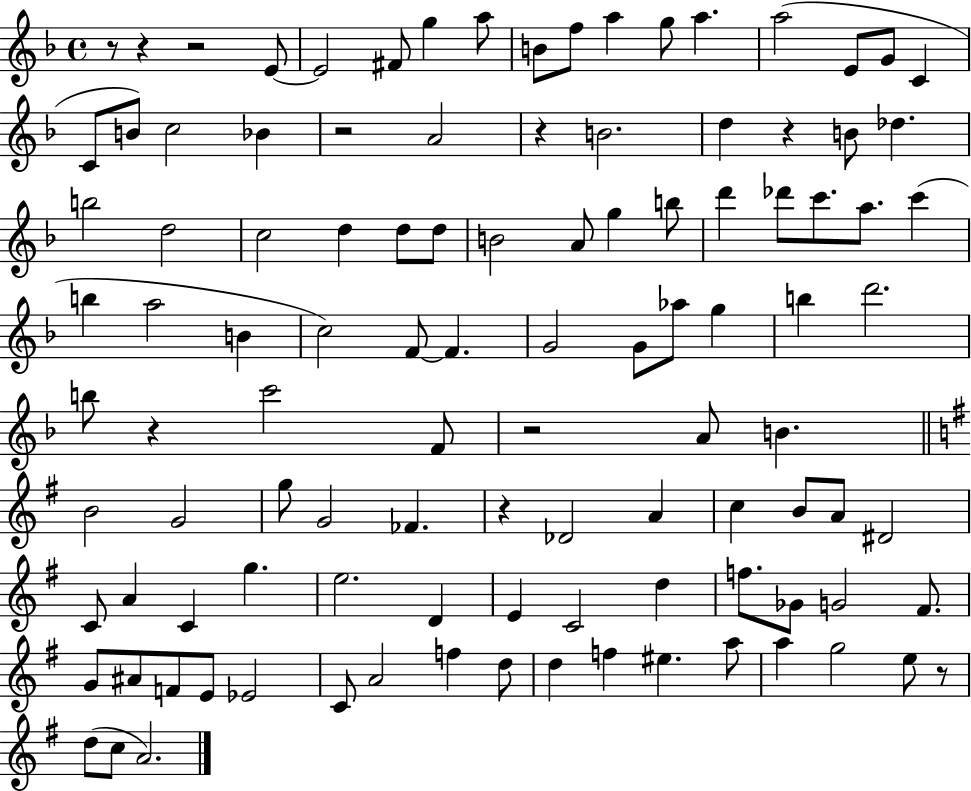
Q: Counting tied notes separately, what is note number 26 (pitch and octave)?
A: C5